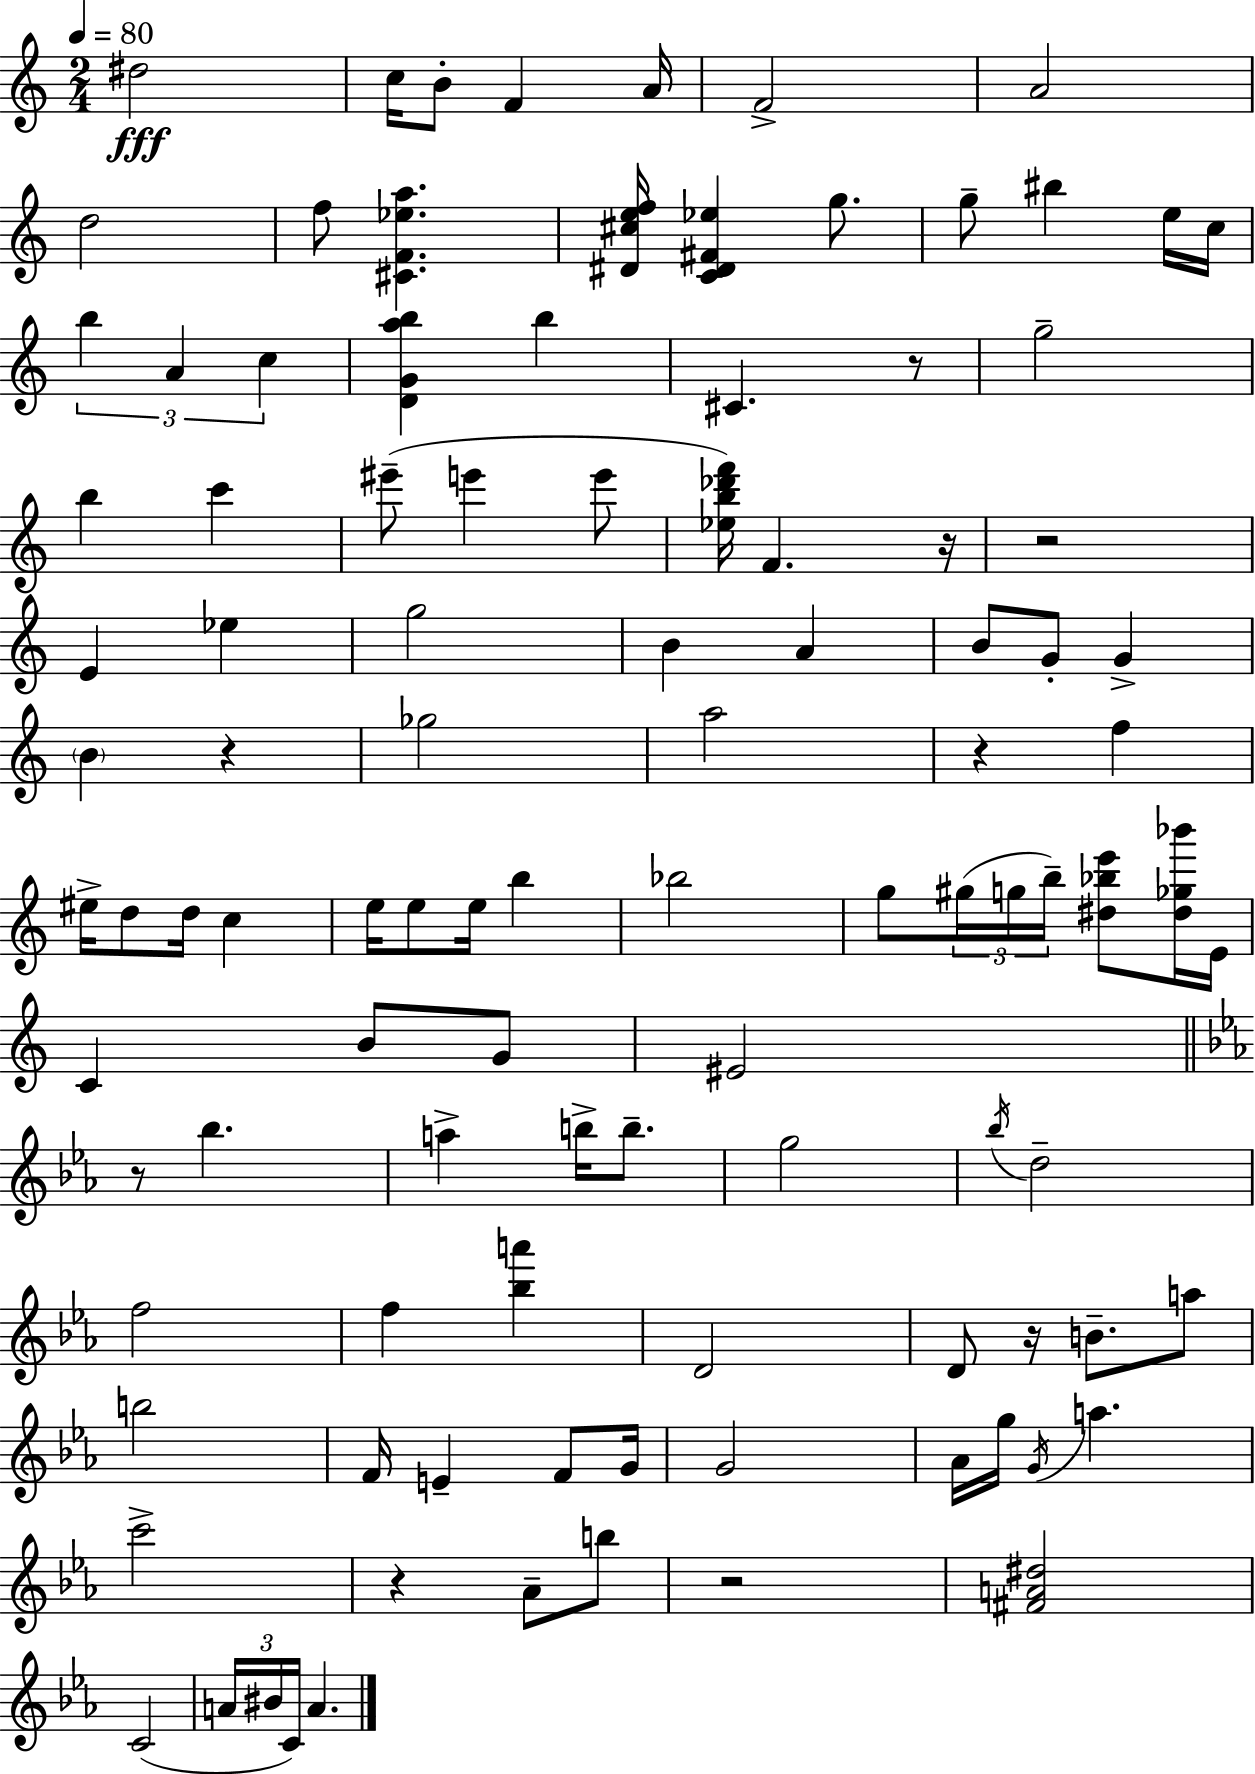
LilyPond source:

{
  \clef treble
  \numericTimeSignature
  \time 2/4
  \key a \minor
  \tempo 4 = 80
  dis''2\fff | c''16 b'8-. f'4 a'16 | f'2-> | a'2 | \break d''2 | f''8 <cis' f' ees'' a''>4. | <dis' cis'' e'' f''>16 <c' dis' fis' ees''>4 g''8. | g''8-- bis''4 e''16 c''16 | \break \tuplet 3/2 { b''4 a'4 c''4 } | <d' g' a'' b''>4 b''4 | cis'4. r8 | g''2-- | \break b''4 c'''4 | eis'''8--( e'''4 e'''8 | <ees'' b'' des''' f'''>16) f'4. r16 | r2 | \break e'4 ees''4 | g''2 | b'4 a'4 | b'8 g'8-. g'4-> | \break \parenthesize b'4 r4 | ges''2 | a''2 | r4 f''4 | \break eis''16-> d''8 d''16 c''4 | e''16 e''8 e''16 b''4 | bes''2 | g''8 \tuplet 3/2 { gis''16( g''16 b''16--) } <dis'' bes'' e'''>8 <dis'' ges'' bes'''>16 e'16 | \break c'4 b'8 g'8 | eis'2 | \bar "||" \break \key ees \major r8 bes''4. | a''4-> b''16-> b''8.-- | g''2 | \acciaccatura { bes''16 } d''2-- | \break f''2 | f''4 <bes'' a'''>4 | d'2 | d'8 r16 b'8.-- a''8 | \break b''2 | f'16 e'4-- f'8 g'16 | g'2 | aes'16 g''16 \acciaccatura { g'16 } a''4. | \break c'''2-> | r4 aes'8-- b''8 | r2 | <fis' a' dis''>2 | \break c'2( | \tuplet 3/2 { a'16 bis'16 c'16) } a'4. | \bar "|."
}